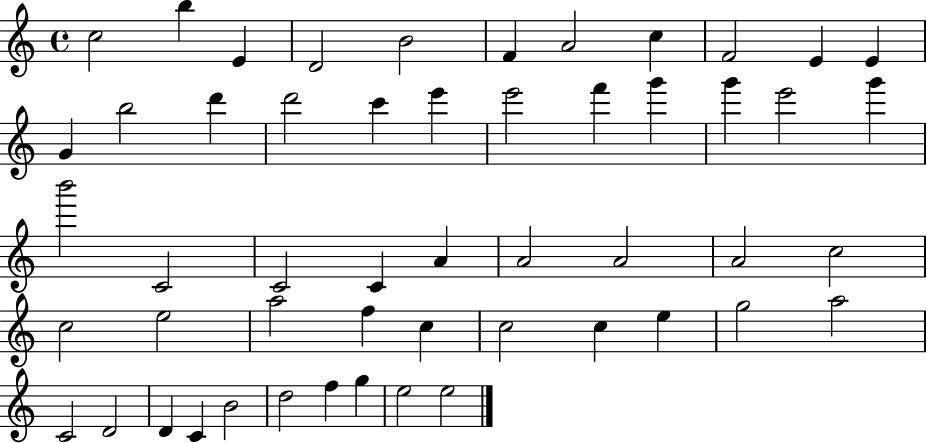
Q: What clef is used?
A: treble